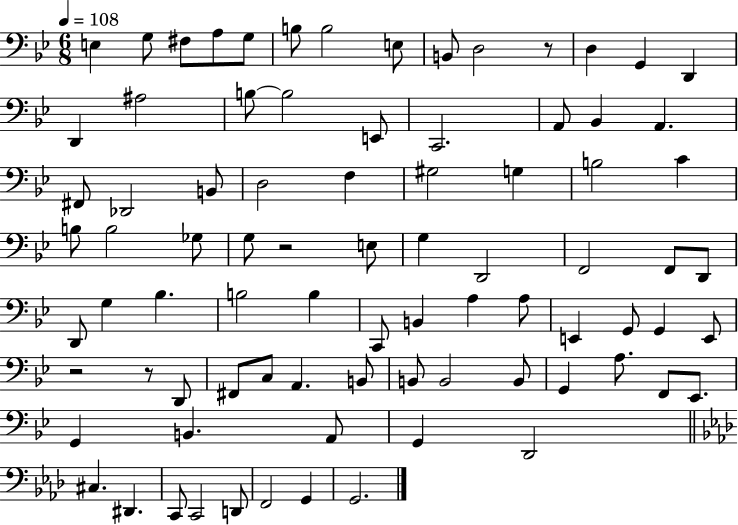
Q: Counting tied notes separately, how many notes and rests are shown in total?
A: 83